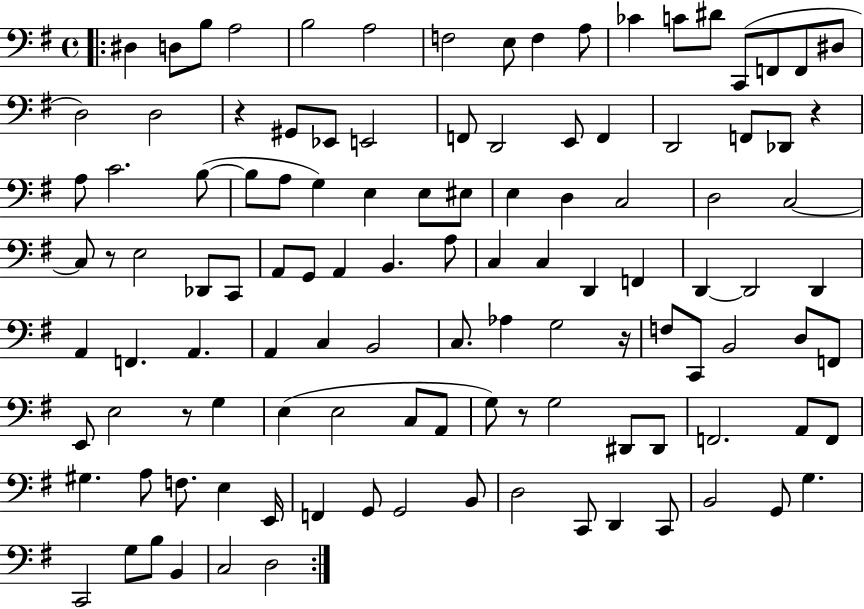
D#3/q D3/e B3/e A3/h B3/h A3/h F3/h E3/e F3/q A3/e Cb4/q C4/e D#4/e C2/e F2/e F2/e D#3/e D3/h D3/h R/q G#2/e Eb2/e E2/h F2/e D2/h E2/e F2/q D2/h F2/e Db2/e R/q A3/e C4/h. B3/e B3/e A3/e G3/q E3/q E3/e E#3/e E3/q D3/q C3/h D3/h C3/h C3/e R/e E3/h Db2/e C2/e A2/e G2/e A2/q B2/q. A3/e C3/q C3/q D2/q F2/q D2/q D2/h D2/q A2/q F2/q. A2/q. A2/q C3/q B2/h C3/e. Ab3/q G3/h R/s F3/e C2/e B2/h D3/e F2/e E2/e E3/h R/e G3/q E3/q E3/h C3/e A2/e G3/e R/e G3/h D#2/e D#2/e F2/h. A2/e F2/e G#3/q. A3/e F3/e. E3/q E2/s F2/q G2/e G2/h B2/e D3/h C2/e D2/q C2/e B2/h G2/e G3/q. C2/h G3/e B3/e B2/q C3/h D3/h